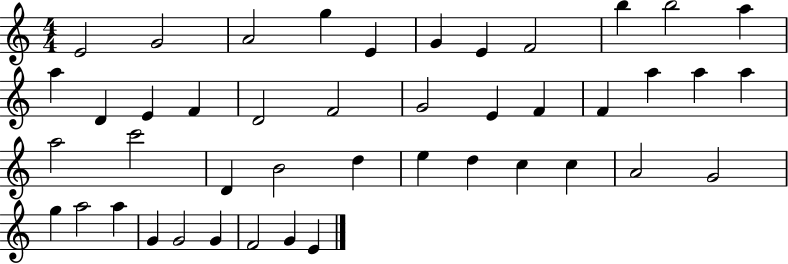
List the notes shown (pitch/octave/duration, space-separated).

E4/h G4/h A4/h G5/q E4/q G4/q E4/q F4/h B5/q B5/h A5/q A5/q D4/q E4/q F4/q D4/h F4/h G4/h E4/q F4/q F4/q A5/q A5/q A5/q A5/h C6/h D4/q B4/h D5/q E5/q D5/q C5/q C5/q A4/h G4/h G5/q A5/h A5/q G4/q G4/h G4/q F4/h G4/q E4/q